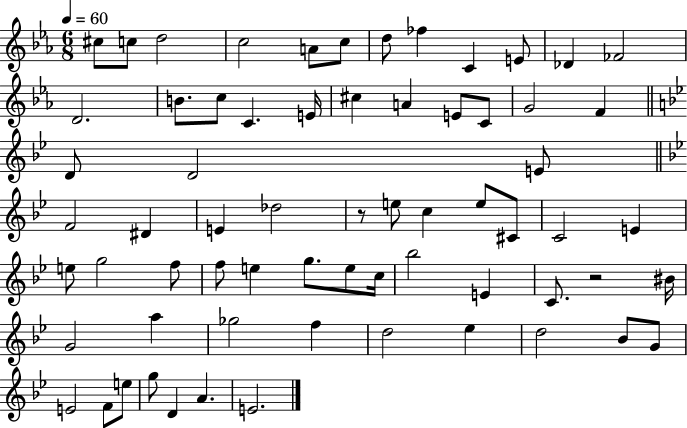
C#5/e C5/e D5/h C5/h A4/e C5/e D5/e Fb5/q C4/q E4/e Db4/q Fb4/h D4/h. B4/e. C5/e C4/q. E4/s C#5/q A4/q E4/e C4/e G4/h F4/q D4/e D4/h E4/e F4/h D#4/q E4/q Db5/h R/e E5/e C5/q E5/e C#4/e C4/h E4/q E5/e G5/h F5/e F5/e E5/q G5/e. E5/e C5/s Bb5/h E4/q C4/e. R/h B#4/s G4/h A5/q Gb5/h F5/q D5/h Eb5/q D5/h Bb4/e G4/e E4/h F4/e E5/e G5/e D4/q A4/q. E4/h.